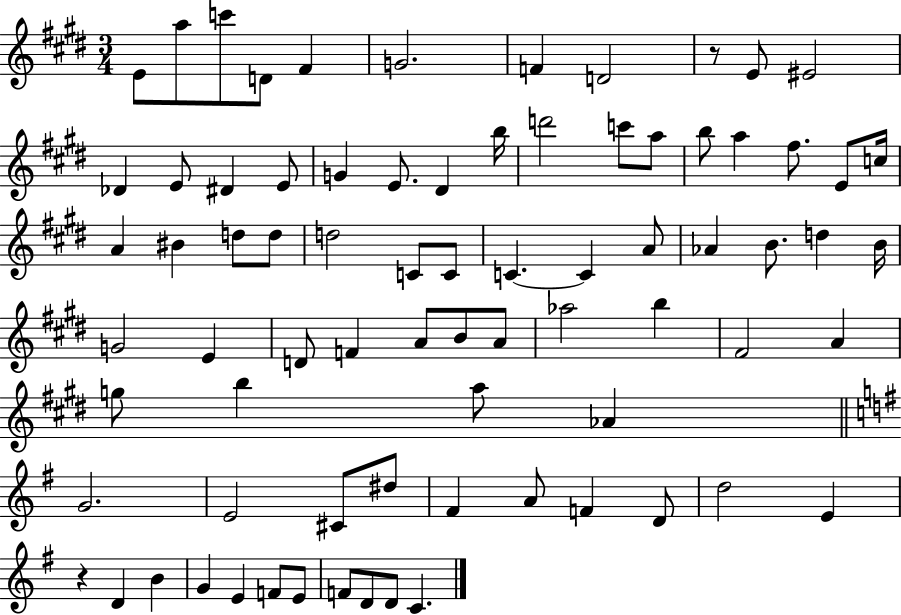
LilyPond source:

{
  \clef treble
  \numericTimeSignature
  \time 3/4
  \key e \major
  e'8 a''8 c'''8 d'8 fis'4 | g'2. | f'4 d'2 | r8 e'8 eis'2 | \break des'4 e'8 dis'4 e'8 | g'4 e'8. dis'4 b''16 | d'''2 c'''8 a''8 | b''8 a''4 fis''8. e'8 c''16 | \break a'4 bis'4 d''8 d''8 | d''2 c'8 c'8 | c'4.~ c'4 a'8 | aes'4 b'8. d''4 b'16 | \break g'2 e'4 | d'8 f'4 a'8 b'8 a'8 | aes''2 b''4 | fis'2 a'4 | \break g''8 b''4 a''8 aes'4 | \bar "||" \break \key g \major g'2. | e'2 cis'8 dis''8 | fis'4 a'8 f'4 d'8 | d''2 e'4 | \break r4 d'4 b'4 | g'4 e'4 f'8 e'8 | f'8 d'8 d'8 c'4. | \bar "|."
}